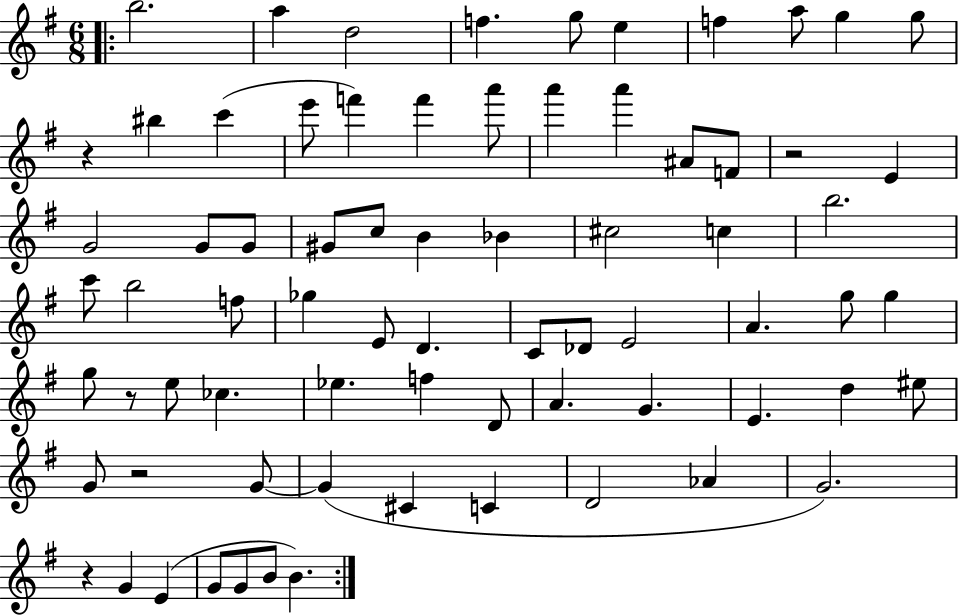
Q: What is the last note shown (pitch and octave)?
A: B4